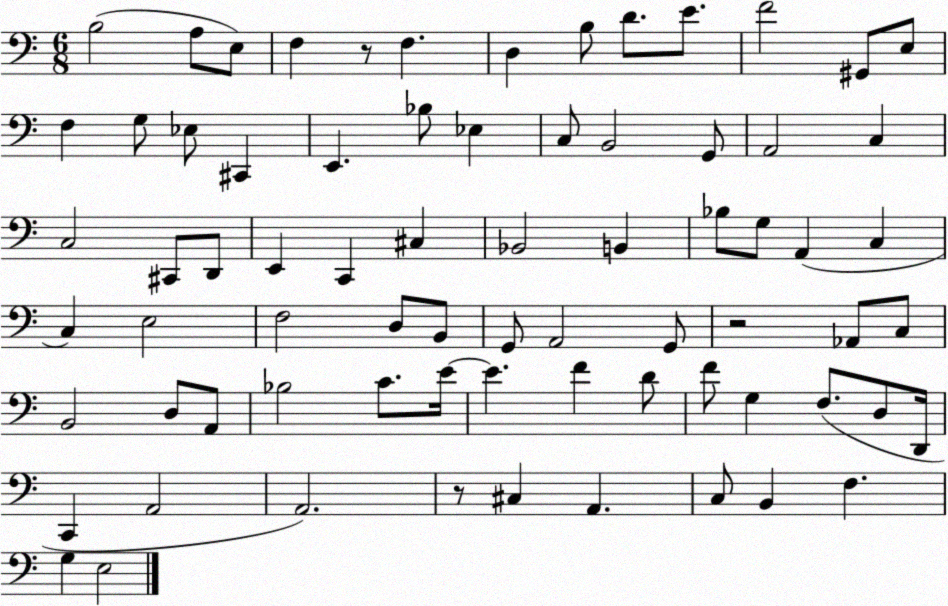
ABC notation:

X:1
T:
M:6/8
L:1/8
K:C clef=bass
(B,4 A, E,) | F,2 z F,3 | D,2 B, D3/2 E3/2 | F4 ^G,, E, |
F,2 G, _E, ^C,,2 | E,,3 _B, _E,2 | C, B,,4 G,, | A,,4 C,2 |
C,4 ^C,, D,, | E,,2 C,,2 ^C,2 | _B,,4 =B,,2 | _B, G, (A,,2 C,2 |
C,2) E,4 | F,4 D, B,, | G,, A,,4 G,, | z4 _A,, C, |
B,,4 D, A,, | _B,4 C3/2 E/2- | E3 F2 D | F G,2 (F,3/2 D, D,,/2 |
C,,2 A,,4 | A,,6) | z ^C,2 A,,3 | C, B,,2 F,3 |
G,2 E,4 |]